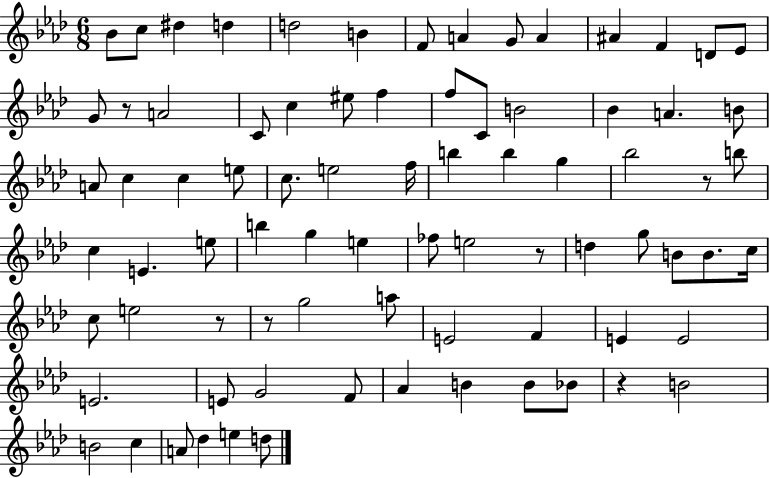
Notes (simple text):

Bb4/e C5/e D#5/q D5/q D5/h B4/q F4/e A4/q G4/e A4/q A#4/q F4/q D4/e Eb4/e G4/e R/e A4/h C4/e C5/q E#5/e F5/q F5/e C4/e B4/h Bb4/q A4/q. B4/e A4/e C5/q C5/q E5/e C5/e. E5/h F5/s B5/q B5/q G5/q Bb5/h R/e B5/e C5/q E4/q. E5/e B5/q G5/q E5/q Fb5/e E5/h R/e D5/q G5/e B4/e B4/e. C5/s C5/e E5/h R/e R/e G5/h A5/e E4/h F4/q E4/q E4/h E4/h. E4/e G4/h F4/e Ab4/q B4/q B4/e Bb4/e R/q B4/h B4/h C5/q A4/e Db5/q E5/q D5/e